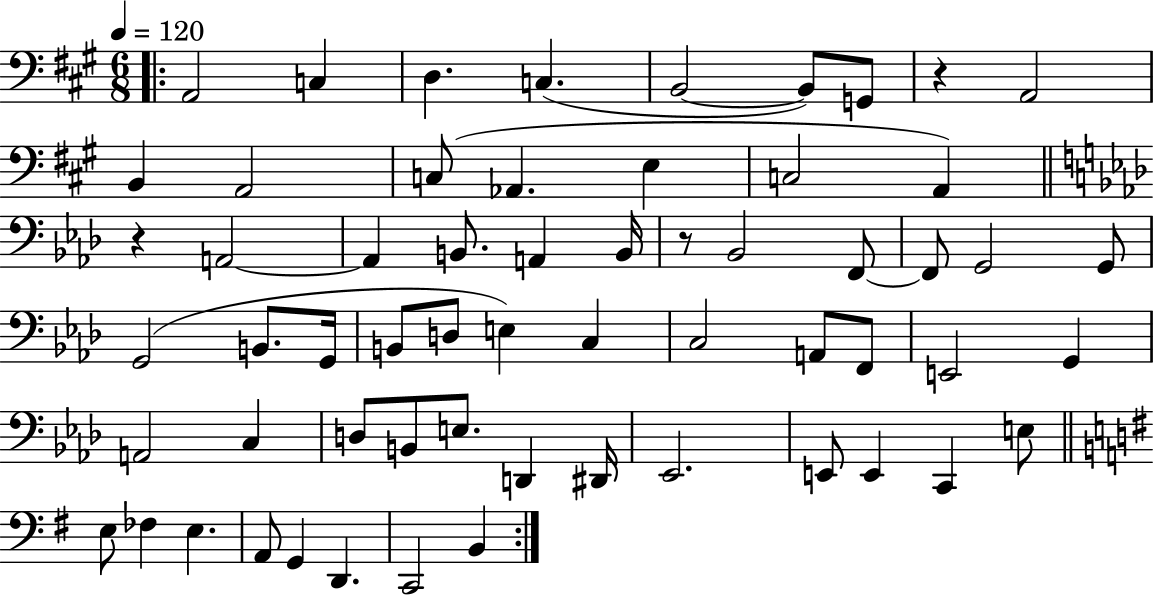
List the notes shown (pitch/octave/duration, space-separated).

A2/h C3/q D3/q. C3/q. B2/h B2/e G2/e R/q A2/h B2/q A2/h C3/e Ab2/q. E3/q C3/h A2/q R/q A2/h A2/q B2/e. A2/q B2/s R/e Bb2/h F2/e F2/e G2/h G2/e G2/h B2/e. G2/s B2/e D3/e E3/q C3/q C3/h A2/e F2/e E2/h G2/q A2/h C3/q D3/e B2/e E3/e. D2/q D#2/s Eb2/h. E2/e E2/q C2/q E3/e E3/e Fb3/q E3/q. A2/e G2/q D2/q. C2/h B2/q